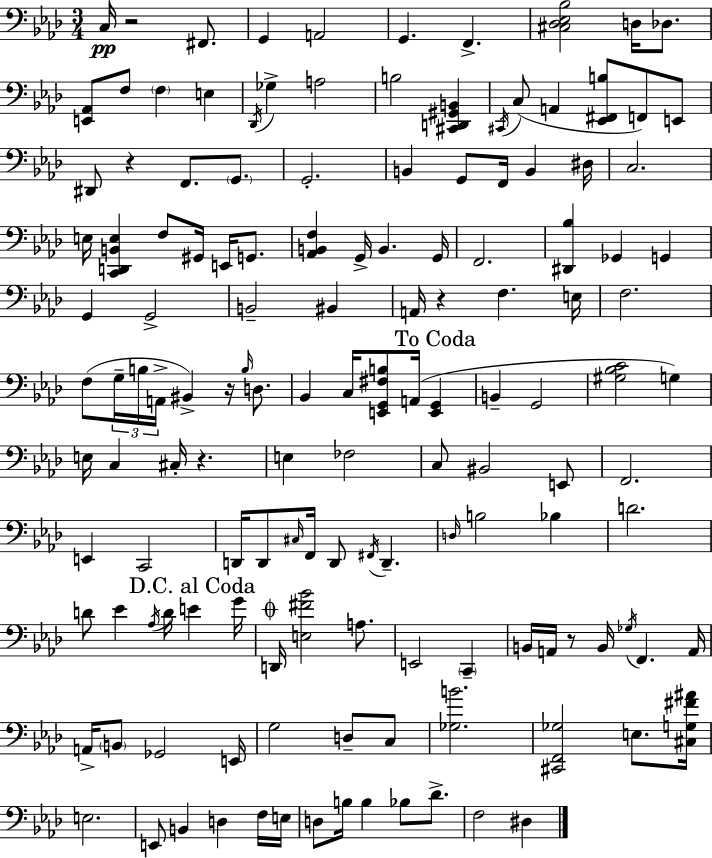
X:1
T:
M:3/4
L:1/8
K:Fm clef=bass
!pp!C,/2 z4 ^F,,3/2 | G,,2 =A,,4 | G,,3 !accent!F,,3 | [^C,D,E,B,]4 =D,/2 _D,3/2 |
[=E,,A,,] F, F,2 =E,2 | {/D,,/2} !accent!_G,2 =A,4 | =B,4 [^C,,=D,,^G,,=B,,]2 | {/^C,,/2} (=C, =A,,2 [E,,^F,,=B,] =F,,) =E,, |
^D,, z2 F,,3/2 G,,3/2 | .G,,6 | =B,,2 G,, F,,/2 =B,,2 ^D,/2 | C,6 |
=E,/2 [C,,=D,,=B,,=E,]2 F, ^G,,/2 =E,,/2 =G,,3/2 | [A,,=B,,F,]2 !accent!G,,/2 =B,,3 G,,/2 | F,,6 | [^D,,B,]2 _G,,2 =G,,2 |
G,,2 !accent!G,,4 | !tenuto!=B,,4 ^B,,2 | =A,,/2 z2 F,3 =E,/2 | F,6 |
(F, (3!tenuto!G,/2 =B,/2 !accent!=A,,/2 !accent!^B,,2) z/2 {=B,/2} =D,3/2 | B,,2 C,/2 [=E,,G,,^F,=B,] (=A,,/2 [=E,,G,,]2 "^To Coda"| !tenuto!=B,,2 G,,4 | [^G,B,C]4 =G,2) |
=E,/2 C,2 .^C,/2 z3 | =E,2 _F,4 | C, ^B,,4 =E,, | F,,6 |
=E,,2 C,,4 | =D,,/2 =D,, {^C,/2} F,,/2 =D,, {/^F,,/2} !tenuto!=D,,3 | {=D,/2} =B,4 _B,2 | =D6 |
=D E2 {/A,/2} =D/2 =E2 G/2 "^D.C. al Coda"| !coda!=D,,/2 [=E,^FB]4 =A,3/2 | =E,,4 !tenuto!C,,2 | =B,,/2 =A,,/2 z =B,,/2 {/_G,/2} F,,3 =A,,/2 |
!accent!=A,,/2 =B,, _G,,4 =E,,/2 | G,4 !tenuto!=D, C, | [_G,=B]6 | [^C,,F,,_G,]4 =E,3/2 [^C,=G,^F^A]/2 |
=E,6 | =E,, =B,,2 =D,2 F,/2 =E,/2 | =D, =B,/2 =B,2 _B, !accent!_D3/2 | F,4 ^D,2 |]